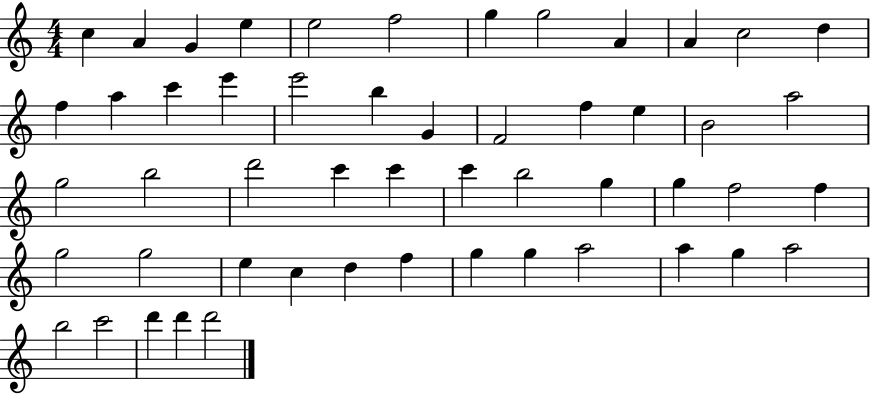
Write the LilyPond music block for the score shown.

{
  \clef treble
  \numericTimeSignature
  \time 4/4
  \key c \major
  c''4 a'4 g'4 e''4 | e''2 f''2 | g''4 g''2 a'4 | a'4 c''2 d''4 | \break f''4 a''4 c'''4 e'''4 | e'''2 b''4 g'4 | f'2 f''4 e''4 | b'2 a''2 | \break g''2 b''2 | d'''2 c'''4 c'''4 | c'''4 b''2 g''4 | g''4 f''2 f''4 | \break g''2 g''2 | e''4 c''4 d''4 f''4 | g''4 g''4 a''2 | a''4 g''4 a''2 | \break b''2 c'''2 | d'''4 d'''4 d'''2 | \bar "|."
}